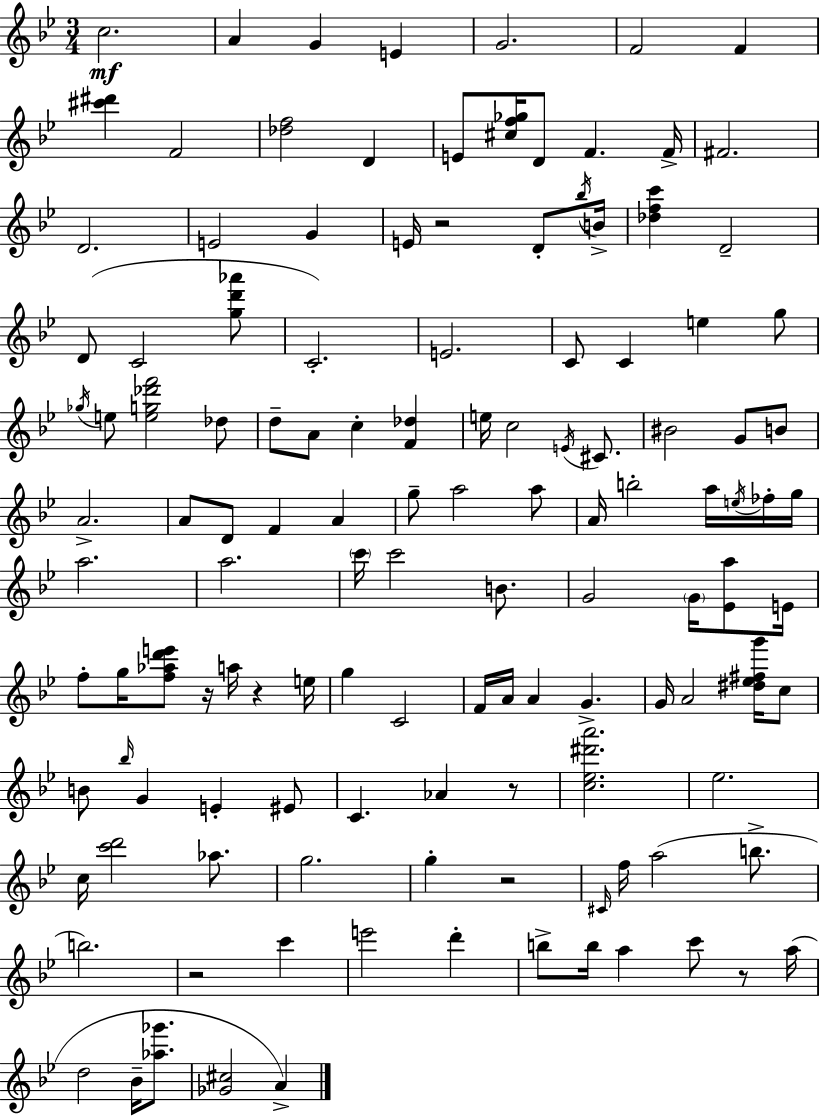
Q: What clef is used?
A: treble